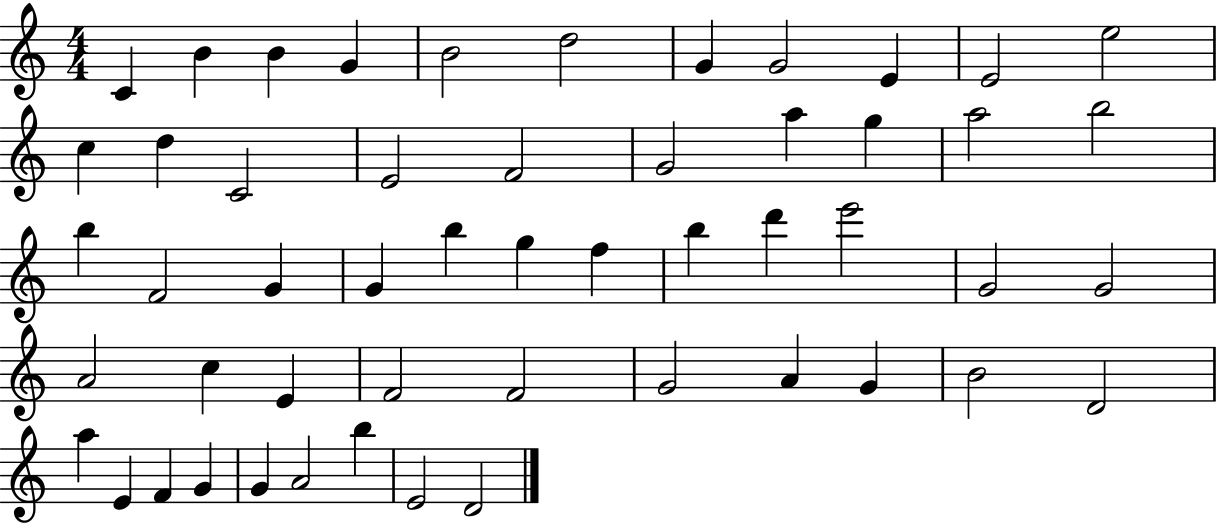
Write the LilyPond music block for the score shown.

{
  \clef treble
  \numericTimeSignature
  \time 4/4
  \key c \major
  c'4 b'4 b'4 g'4 | b'2 d''2 | g'4 g'2 e'4 | e'2 e''2 | \break c''4 d''4 c'2 | e'2 f'2 | g'2 a''4 g''4 | a''2 b''2 | \break b''4 f'2 g'4 | g'4 b''4 g''4 f''4 | b''4 d'''4 e'''2 | g'2 g'2 | \break a'2 c''4 e'4 | f'2 f'2 | g'2 a'4 g'4 | b'2 d'2 | \break a''4 e'4 f'4 g'4 | g'4 a'2 b''4 | e'2 d'2 | \bar "|."
}